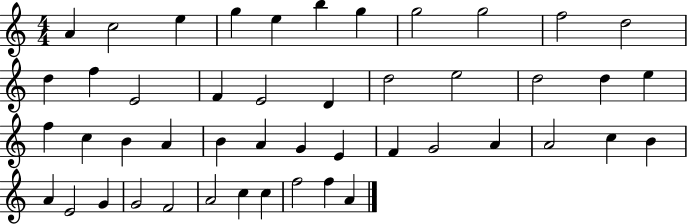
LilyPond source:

{
  \clef treble
  \numericTimeSignature
  \time 4/4
  \key c \major
  a'4 c''2 e''4 | g''4 e''4 b''4 g''4 | g''2 g''2 | f''2 d''2 | \break d''4 f''4 e'2 | f'4 e'2 d'4 | d''2 e''2 | d''2 d''4 e''4 | \break f''4 c''4 b'4 a'4 | b'4 a'4 g'4 e'4 | f'4 g'2 a'4 | a'2 c''4 b'4 | \break a'4 e'2 g'4 | g'2 f'2 | a'2 c''4 c''4 | f''2 f''4 a'4 | \break \bar "|."
}